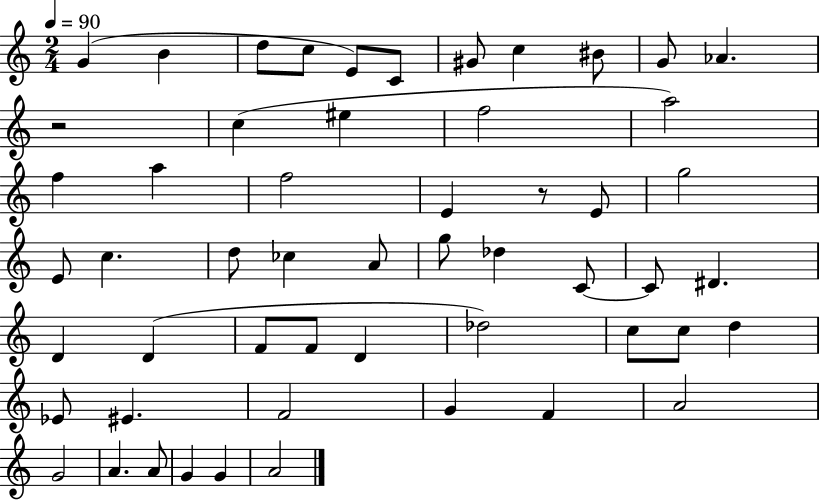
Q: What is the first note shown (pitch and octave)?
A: G4